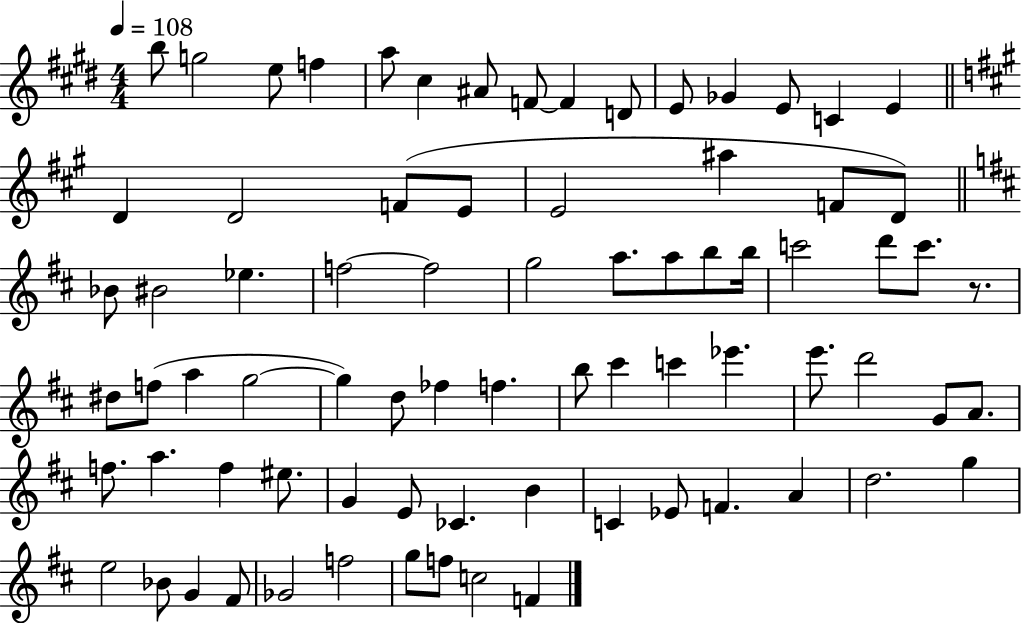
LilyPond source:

{
  \clef treble
  \numericTimeSignature
  \time 4/4
  \key e \major
  \tempo 4 = 108
  b''8 g''2 e''8 f''4 | a''8 cis''4 ais'8 f'8~ f'4 d'8 | e'8 ges'4 e'8 c'4 e'4 | \bar "||" \break \key a \major d'4 d'2 f'8( e'8 | e'2 ais''4 f'8 d'8) | \bar "||" \break \key d \major bes'8 bis'2 ees''4. | f''2~ f''2 | g''2 a''8. a''8 b''8 b''16 | c'''2 d'''8 c'''8. r8. | \break dis''8 f''8( a''4 g''2~ | g''4) d''8 fes''4 f''4. | b''8 cis'''4 c'''4 ees'''4. | e'''8. d'''2 g'8 a'8. | \break f''8. a''4. f''4 eis''8. | g'4 e'8 ces'4. b'4 | c'4 ees'8 f'4. a'4 | d''2. g''4 | \break e''2 bes'8 g'4 fis'8 | ges'2 f''2 | g''8 f''8 c''2 f'4 | \bar "|."
}